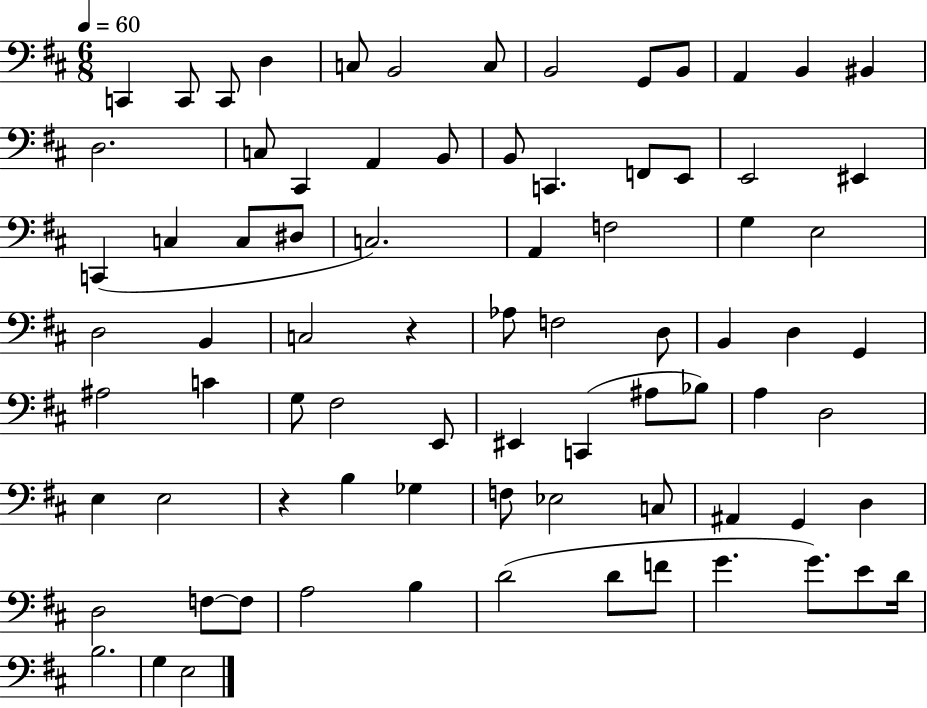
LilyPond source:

{
  \clef bass
  \numericTimeSignature
  \time 6/8
  \key d \major
  \tempo 4 = 60
  c,4 c,8 c,8 d4 | c8 b,2 c8 | b,2 g,8 b,8 | a,4 b,4 bis,4 | \break d2. | c8 cis,4 a,4 b,8 | b,8 c,4. f,8 e,8 | e,2 eis,4 | \break c,4( c4 c8 dis8 | c2.) | a,4 f2 | g4 e2 | \break d2 b,4 | c2 r4 | aes8 f2 d8 | b,4 d4 g,4 | \break ais2 c'4 | g8 fis2 e,8 | eis,4 c,4( ais8 bes8) | a4 d2 | \break e4 e2 | r4 b4 ges4 | f8 ees2 c8 | ais,4 g,4 d4 | \break d2 f8~ f8 | a2 b4 | d'2( d'8 f'8 | g'4. g'8.) e'8 d'16 | \break b2. | g4 e2 | \bar "|."
}